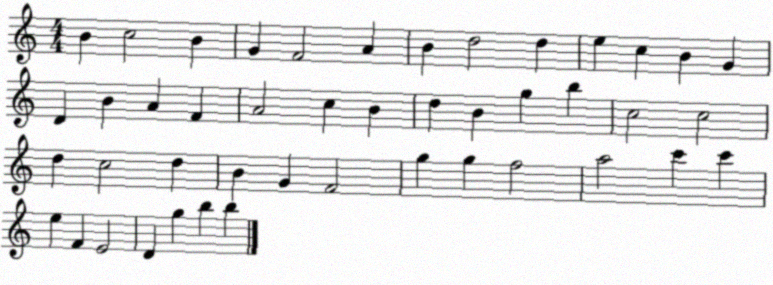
X:1
T:
M:4/4
L:1/8
K:C
B2 c4 B2 | G2 F4 A2 | B2 d4 d2 | e2 c2 B2 G2 |
D2 B2 A2 F2 | A4 c2 B2 | d2 B2 g2 b2 | c4 c4 |
d2 c4 d2 | B2 G2 F4 | g2 g2 f4 | a4 c'2 c'2 |
e2 F2 E4 | D2 g2 b2 b2 |]